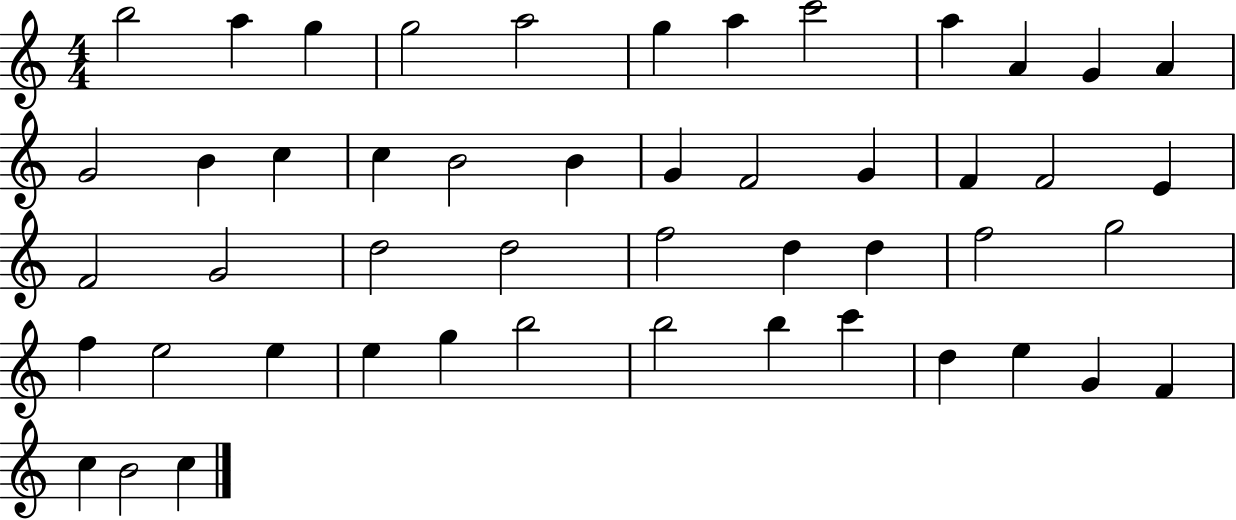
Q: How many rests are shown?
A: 0